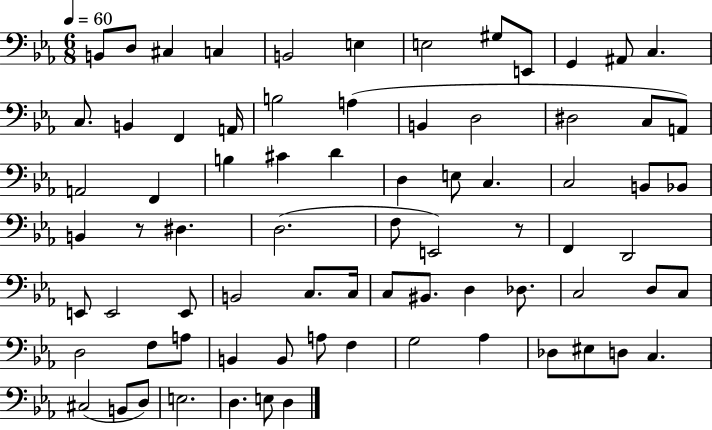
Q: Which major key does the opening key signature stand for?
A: Eb major